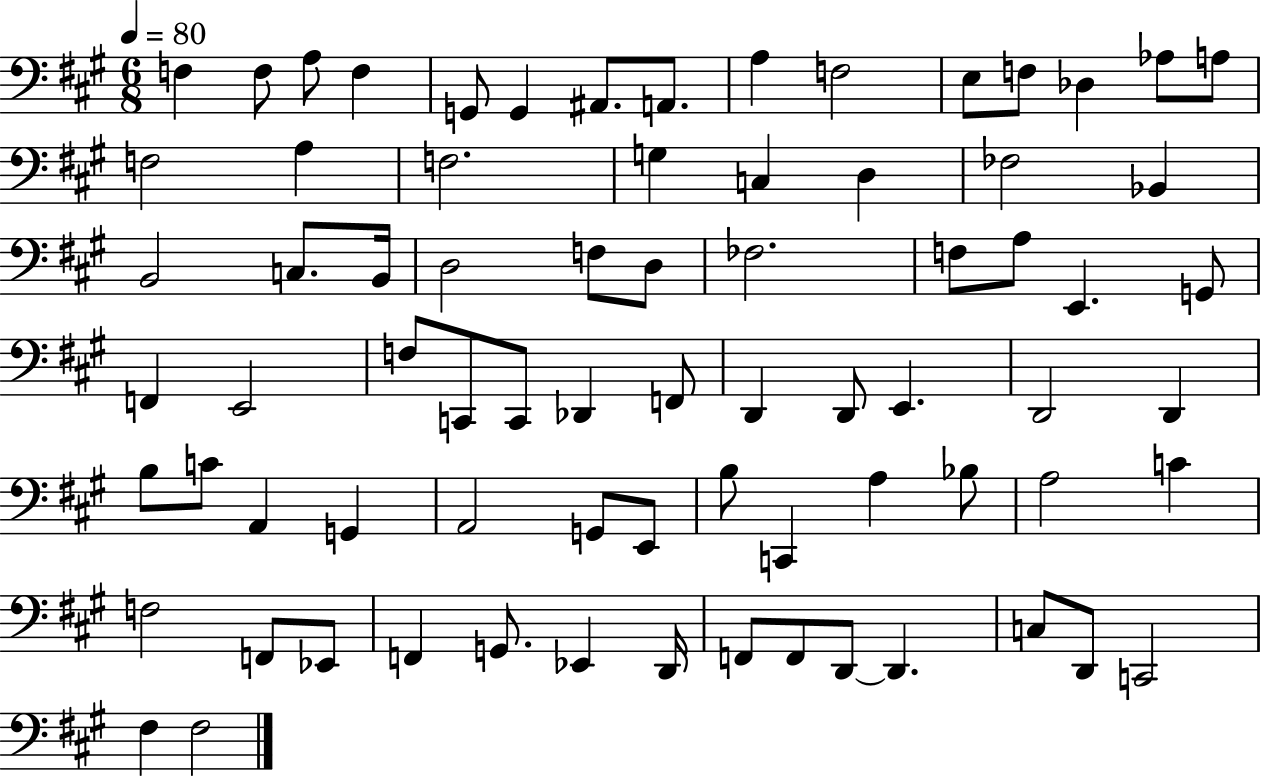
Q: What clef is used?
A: bass